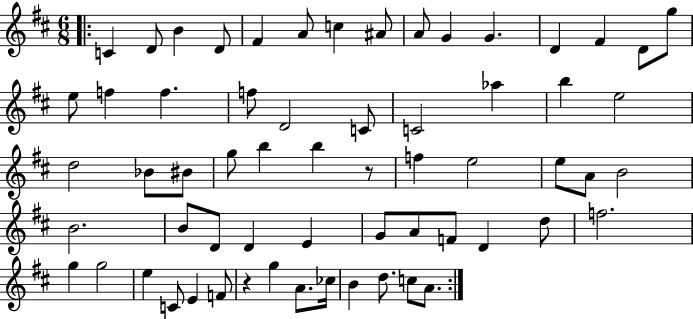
X:1
T:
M:6/8
L:1/8
K:D
|: =C2 D B2 D | F2 A =c2 ^A | A G2 G3 | D2 F2 D g |
e =f2 =f3 | =f D4 =C | =C4 _a2 | b2 e4 |
d4 _B ^B | g b2 b2 z | =f2 e4 | e A B4 |
B6 | B D D2 E2 | G A =F D2 d | =f6 |
g2 g4 | e2 =C E2 =F | z2 g2 A3/2 _c/2 | B2 d3/2 =c A3/2 :|